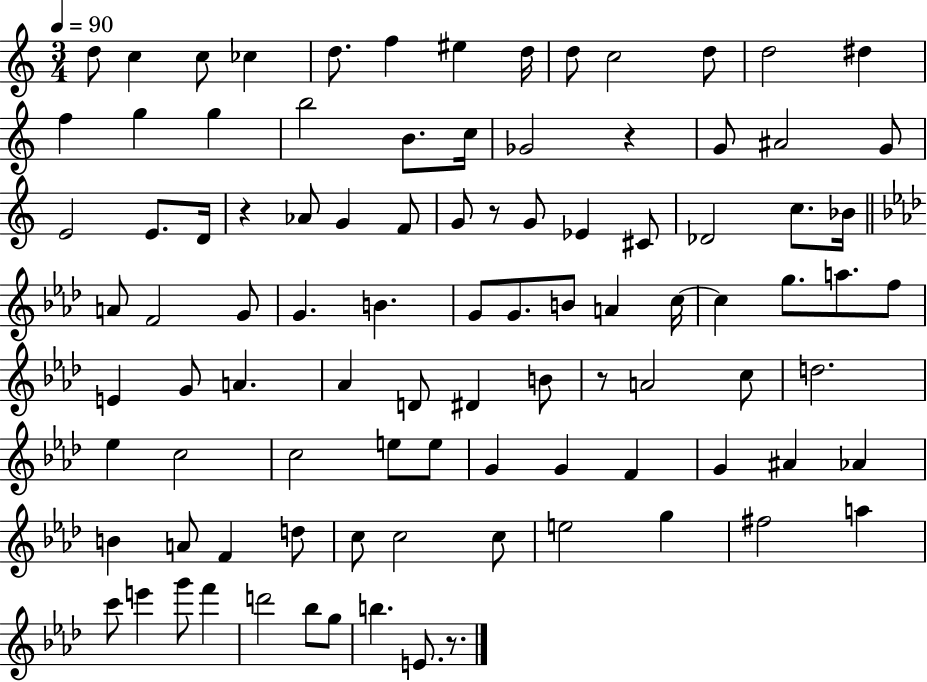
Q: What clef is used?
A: treble